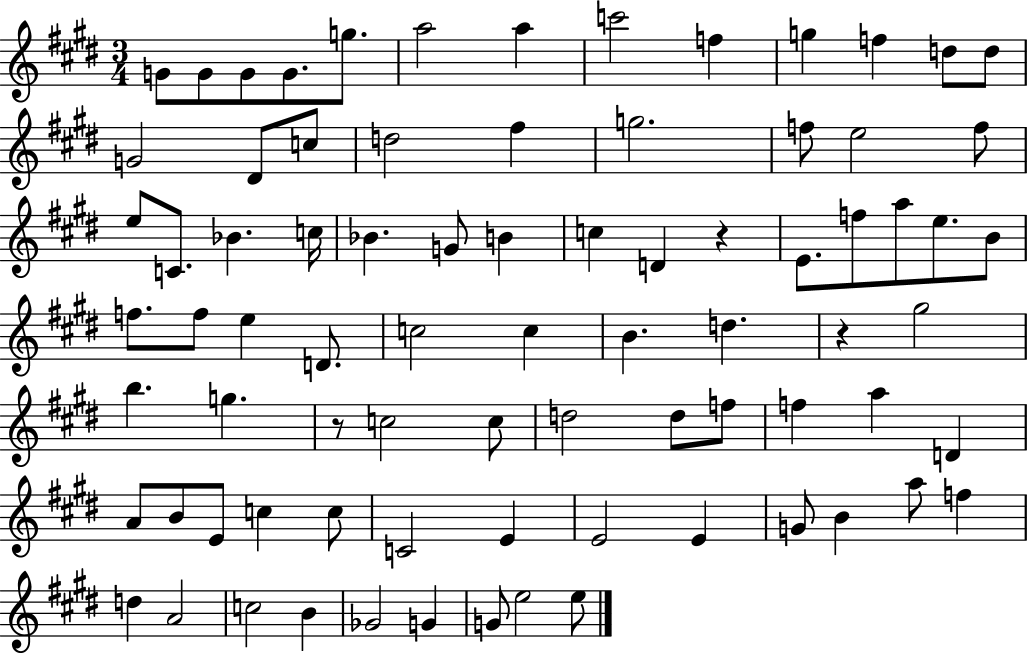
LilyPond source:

{
  \clef treble
  \numericTimeSignature
  \time 3/4
  \key e \major
  g'8 g'8 g'8 g'8. g''8. | a''2 a''4 | c'''2 f''4 | g''4 f''4 d''8 d''8 | \break g'2 dis'8 c''8 | d''2 fis''4 | g''2. | f''8 e''2 f''8 | \break e''8 c'8. bes'4. c''16 | bes'4. g'8 b'4 | c''4 d'4 r4 | e'8. f''8 a''8 e''8. b'8 | \break f''8. f''8 e''4 d'8. | c''2 c''4 | b'4. d''4. | r4 gis''2 | \break b''4. g''4. | r8 c''2 c''8 | d''2 d''8 f''8 | f''4 a''4 d'4 | \break a'8 b'8 e'8 c''4 c''8 | c'2 e'4 | e'2 e'4 | g'8 b'4 a''8 f''4 | \break d''4 a'2 | c''2 b'4 | ges'2 g'4 | g'8 e''2 e''8 | \break \bar "|."
}